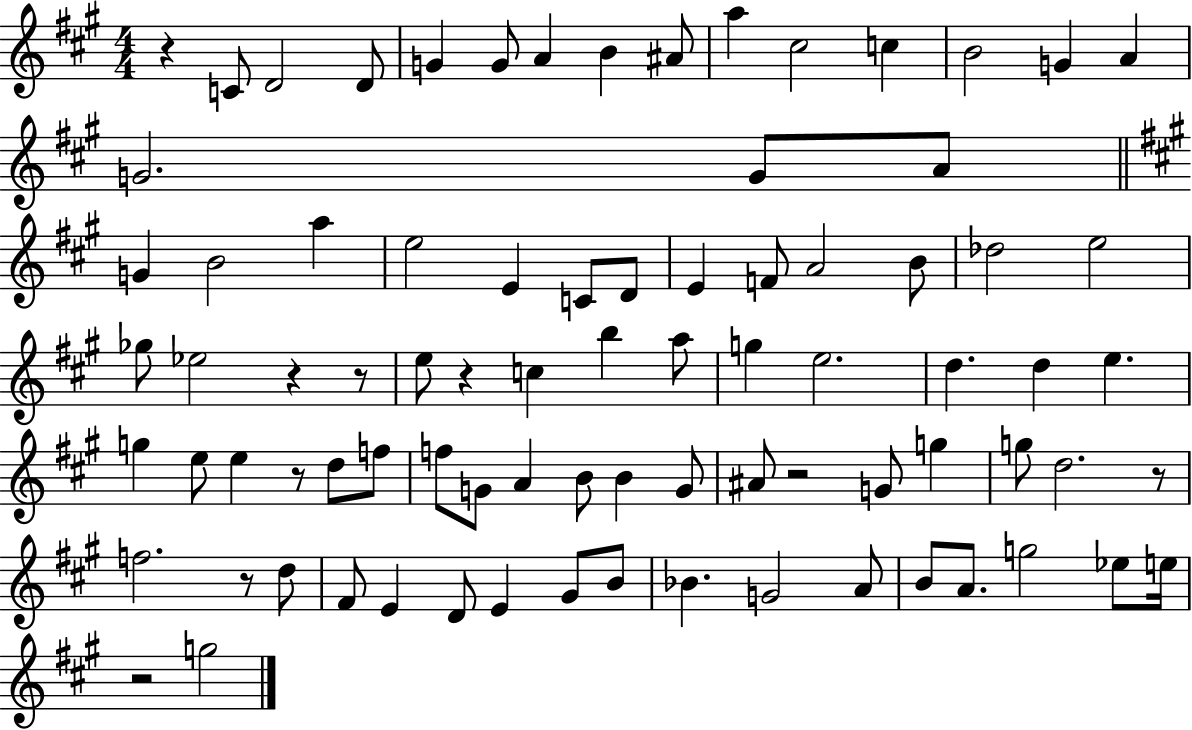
{
  \clef treble
  \numericTimeSignature
  \time 4/4
  \key a \major
  r4 c'8 d'2 d'8 | g'4 g'8 a'4 b'4 ais'8 | a''4 cis''2 c''4 | b'2 g'4 a'4 | \break g'2. g'8 a'8 | \bar "||" \break \key a \major g'4 b'2 a''4 | e''2 e'4 c'8 d'8 | e'4 f'8 a'2 b'8 | des''2 e''2 | \break ges''8 ees''2 r4 r8 | e''8 r4 c''4 b''4 a''8 | g''4 e''2. | d''4. d''4 e''4. | \break g''4 e''8 e''4 r8 d''8 f''8 | f''8 g'8 a'4 b'8 b'4 g'8 | ais'8 r2 g'8 g''4 | g''8 d''2. r8 | \break f''2. r8 d''8 | fis'8 e'4 d'8 e'4 gis'8 b'8 | bes'4. g'2 a'8 | b'8 a'8. g''2 ees''8 e''16 | \break r2 g''2 | \bar "|."
}